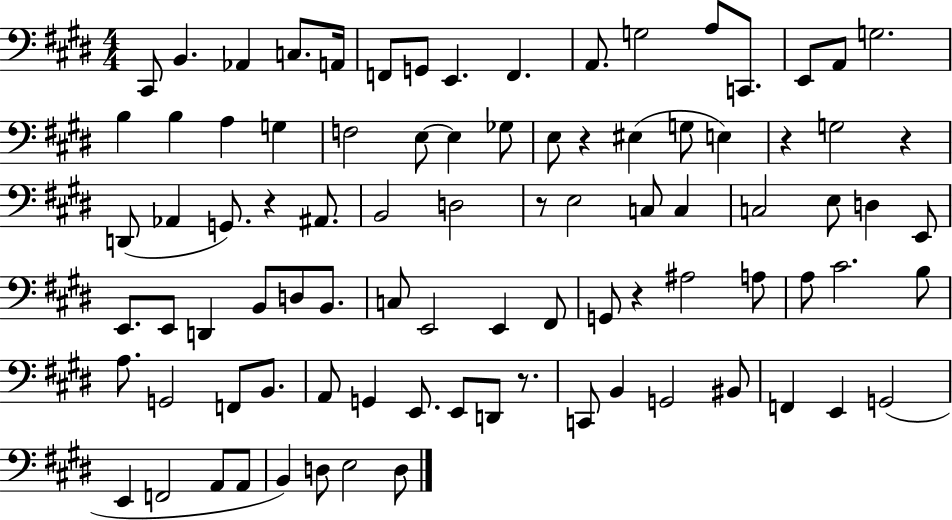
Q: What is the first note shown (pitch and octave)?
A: C#2